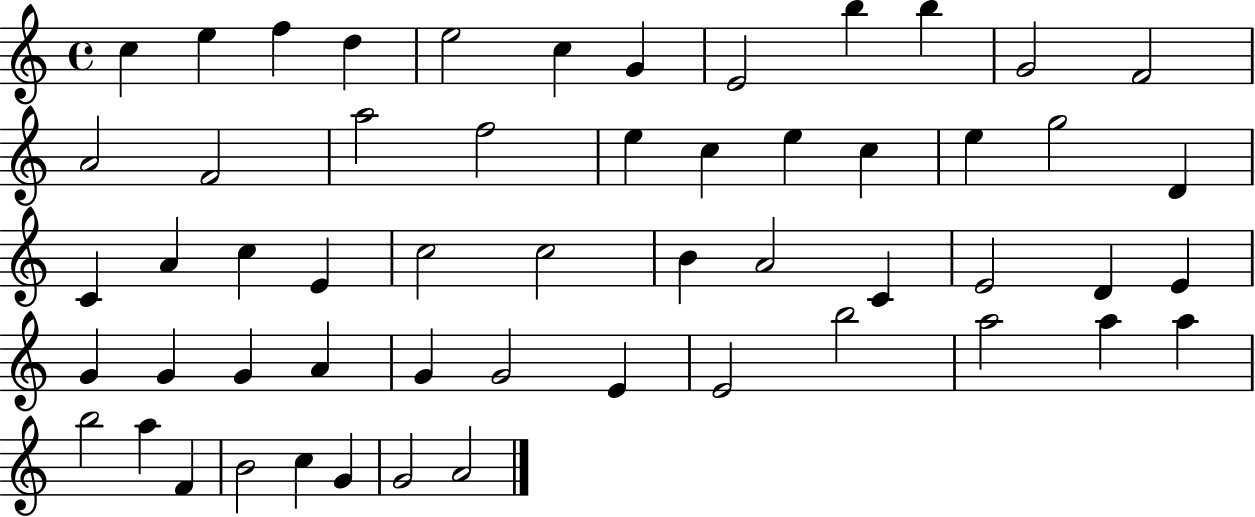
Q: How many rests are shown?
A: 0